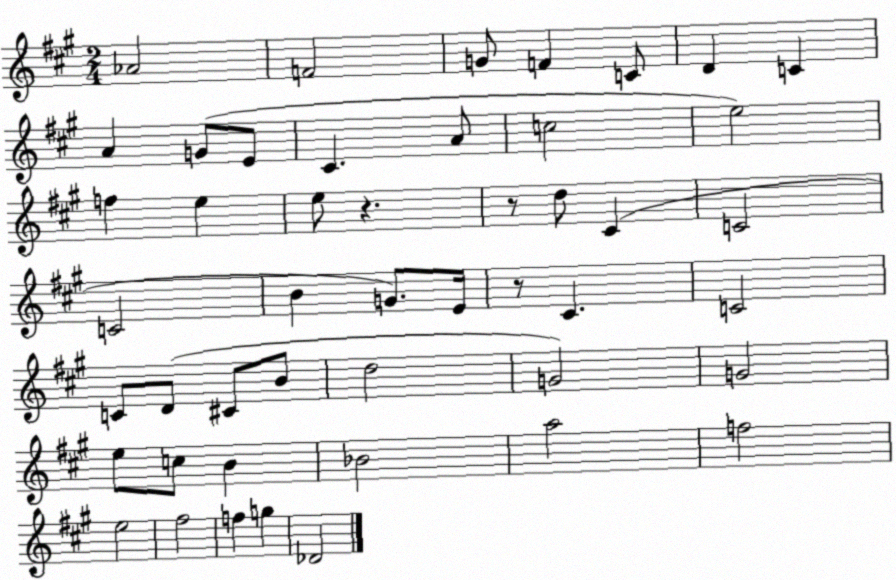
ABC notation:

X:1
T:
M:2/4
L:1/8
K:A
_A4 | =F4 | =G =F2 =C | D2 =C2 |
A2 (=G E | C3 A | =c4 | e4) |
=f2 e2 | e z3 | z d (C2 | =C4 |
=C4 | B2 =G3/2) E/2 | z C3 | =C4 |
=C (D ^C B | d4 | =G4) | =G4 |
e =c B2 | _B4 | a4 | =f4 |
e4 | f4 | =f2 =g2 | _D4 |]